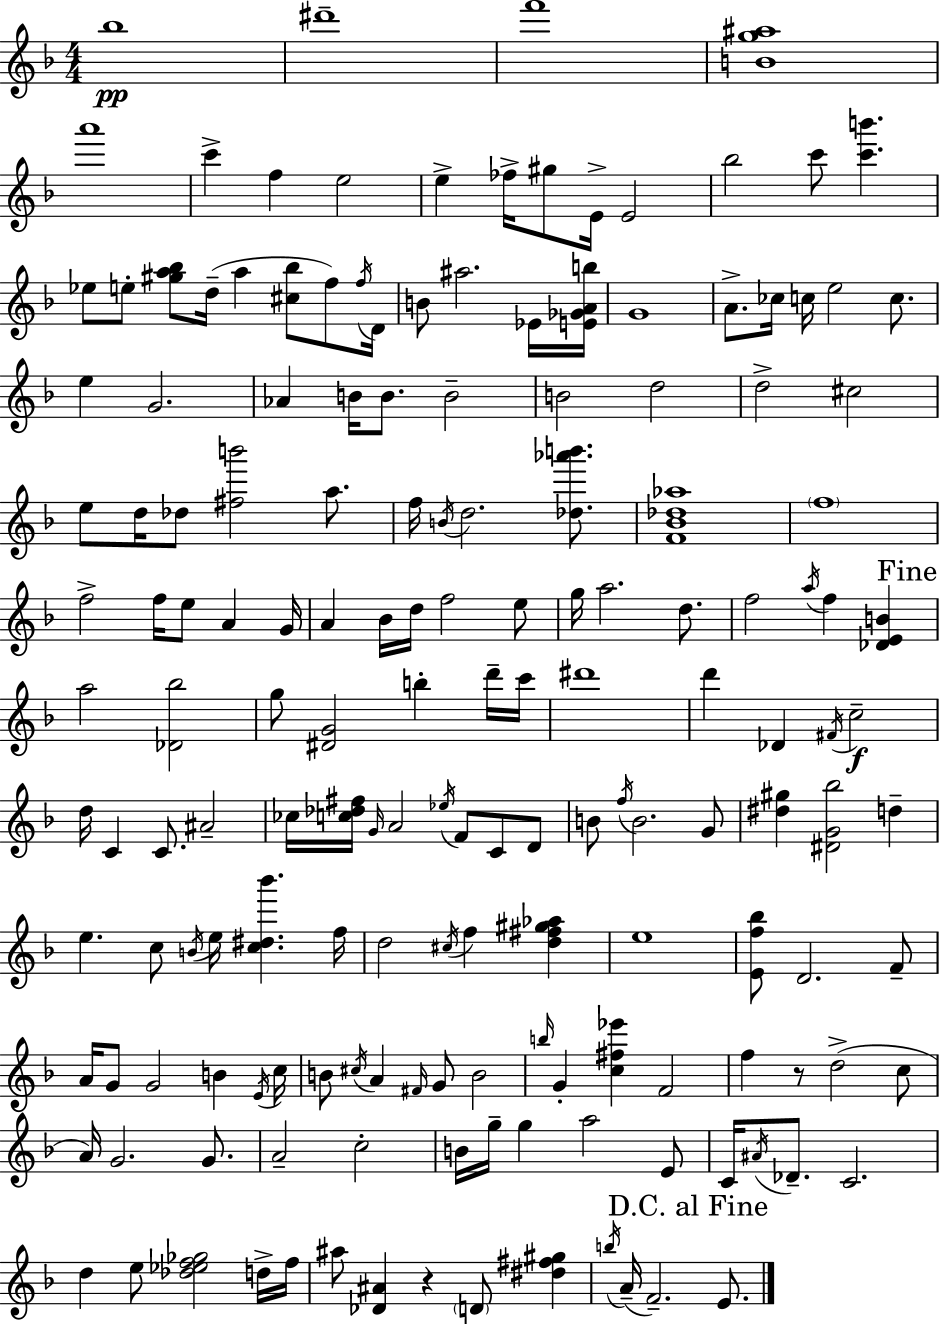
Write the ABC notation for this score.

X:1
T:
M:4/4
L:1/8
K:Dm
!pp!b8 | !tenuto!^d'8 | f'8 | [=Bg^a]8 |
a'8 | !accent!c'2 f2 e4 | !accent!e2 !accent!_f/2 ^g !accent!E/2 E4 | b4 c' [c'=b']3 |
_e .=e [^gab] (!tenuto!d/2 a2 [^cb] f) {/f/2} D/2 | =B ^a6 _E/2 [=E_G=A=b]/2 | G8 | !accent!A3/2 _c/2 =c/2 e4 =c3/2 |
e2 G6 | _A2 =B/2 =B3/2 !tenuto!=B4 | =B4 d4 | !accent!d4 ^c4 |
e d/2 _d [^f=b']4 a3/2 | f/2 {/=B/2} d6 [_d_a'=b']3/2 | [FB_d_a]8 | f8 |
!accent!f4 f/2 e A2 G/2 | A2 B/2 d/2 f4 e | g/2 a6 d3/2 | f4 {/a/2} f2 [_DE=B]2 "^Fine"|
a4 [_Db]4 | g [^DG]4 .=b2 !tenuto!=d'/2 c'/2 | ^d'8 | d'2 _D2 {/^F/2} !f!!tenuto!c4 |
d/2 C2 C3/2 !tenuto!^A4 | _c/2 [=c_d^f]/2 {G/2} A4 {/_e/2} =F =C =D | =B {/f/2} =B6 G | [^d^g]2 [^D=Gb]4 !tenuto!=d2 |
e3 c {/=B/2} e/2 [c^d_b']3 f/2 | d4 {/^c/2} f2 [d^f^g_a]2 | e8 | [Efb] D6 !tenuto!F |
A/2 G G4 =B2 {/E/2} c/2 | =B {/^c/2} A2 {^F/2} G =B4 | {=b/2} .G2 [c^f_e']2 =F4 | f2 z (!accent!d4 c |
A/2) G6 G3/2 | !tenuto!A4 .c4 | =B/2 !tenuto!g/2 g2 a4 E | C/2 {/^A/2} !tenuto!_D3/2 C6 |
d2 e [_d_ef_g]4 !accent!=d/2 f/2 | ^a [_D^A]2 z2 =D [^d^f^g]2 | {/=b/2} (!tenuto!A/2 !tenuto!F6) E3/2 "^D.C. al Fine"|]